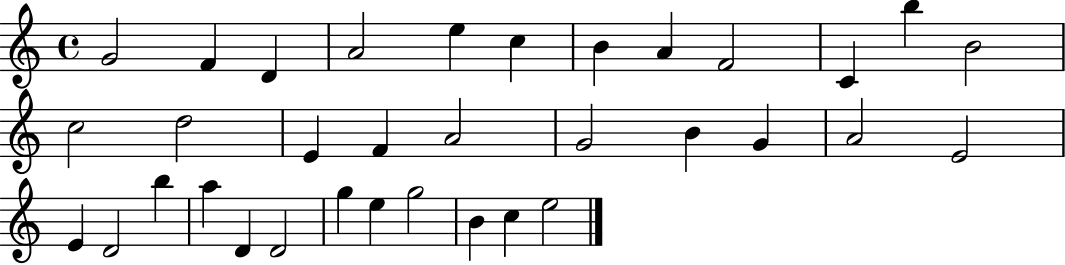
G4/h F4/q D4/q A4/h E5/q C5/q B4/q A4/q F4/h C4/q B5/q B4/h C5/h D5/h E4/q F4/q A4/h G4/h B4/q G4/q A4/h E4/h E4/q D4/h B5/q A5/q D4/q D4/h G5/q E5/q G5/h B4/q C5/q E5/h